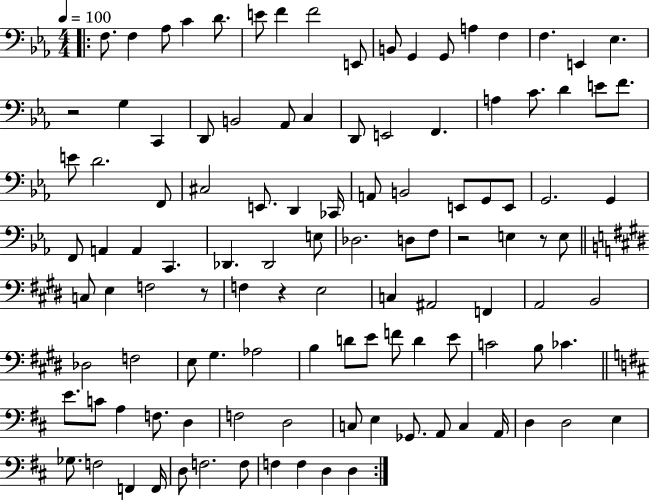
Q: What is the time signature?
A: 4/4